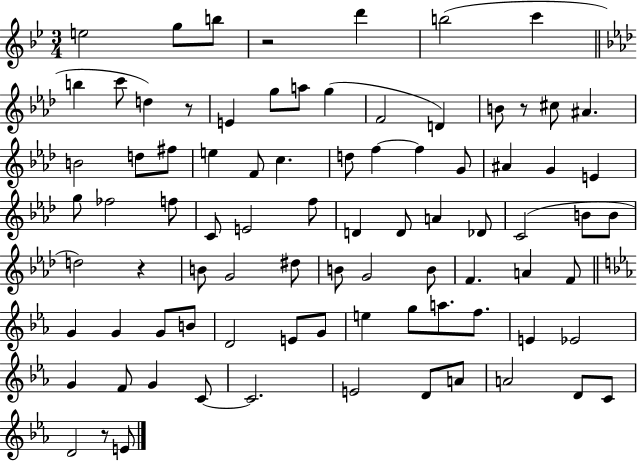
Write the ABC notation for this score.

X:1
T:
M:3/4
L:1/8
K:Bb
=e4 g =b | z4 d'2 | (=b4 c'2 ||
K:Ab
=b2 c' =d2) z | =E2 g =a (g2 | F4 =D2) | =B z ^c ^A3 |
=B4 =d ^f | =e2 F c3 | =d f2- f2 G | ^A2 G2 =E2 |
g _f4 =f | C =E4 f | =D2 =D =A2 _D | (C4 =B =B |
=d4) z2 | =B G4 ^d | =B G4 =B | F3 =A2 F ||
K:Eb
G2 G2 G =B | D4 =E G | =e2 g =a3/2 f3/2 | =E2 _E4 |
G2 F G2 C- | C6 | =E4 D =A | =A4 D C |
D4 z =E |]